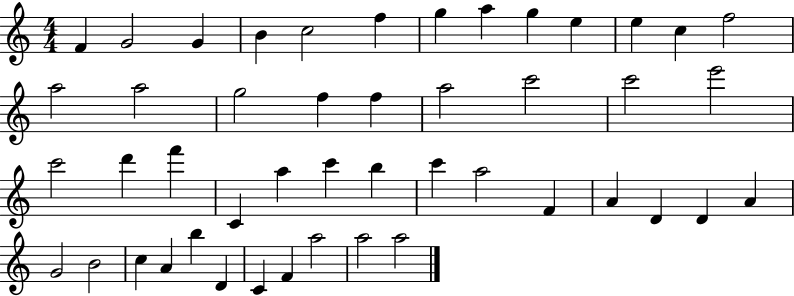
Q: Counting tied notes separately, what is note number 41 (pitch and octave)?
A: B5